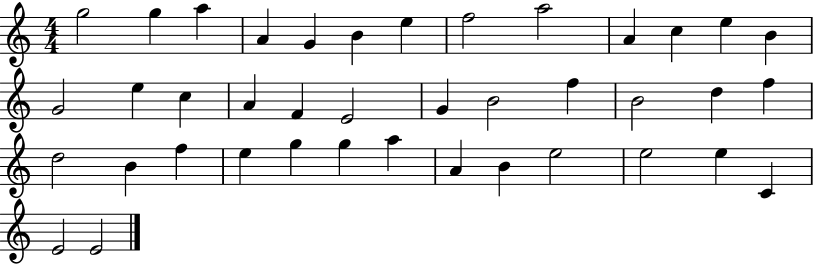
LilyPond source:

{
  \clef treble
  \numericTimeSignature
  \time 4/4
  \key c \major
  g''2 g''4 a''4 | a'4 g'4 b'4 e''4 | f''2 a''2 | a'4 c''4 e''4 b'4 | \break g'2 e''4 c''4 | a'4 f'4 e'2 | g'4 b'2 f''4 | b'2 d''4 f''4 | \break d''2 b'4 f''4 | e''4 g''4 g''4 a''4 | a'4 b'4 e''2 | e''2 e''4 c'4 | \break e'2 e'2 | \bar "|."
}